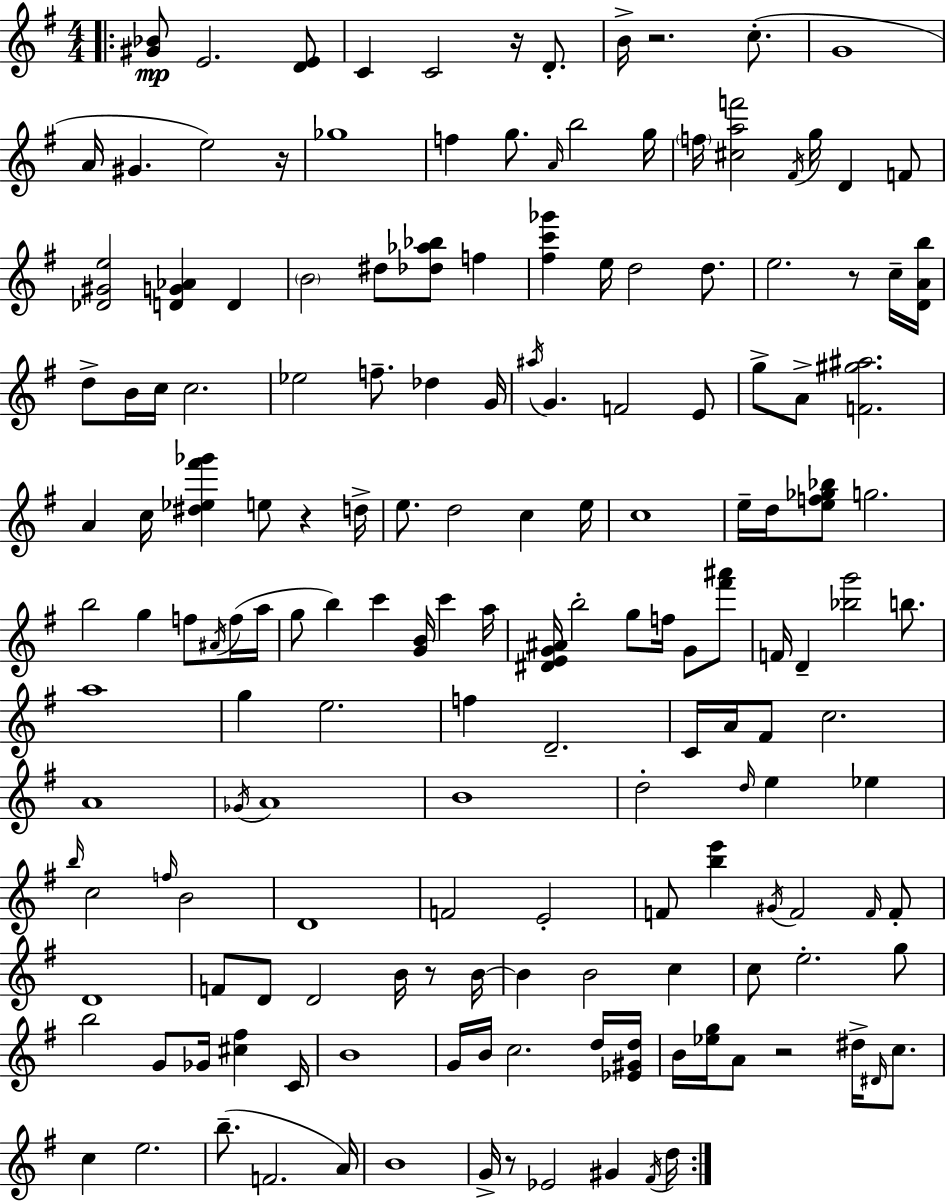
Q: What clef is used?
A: treble